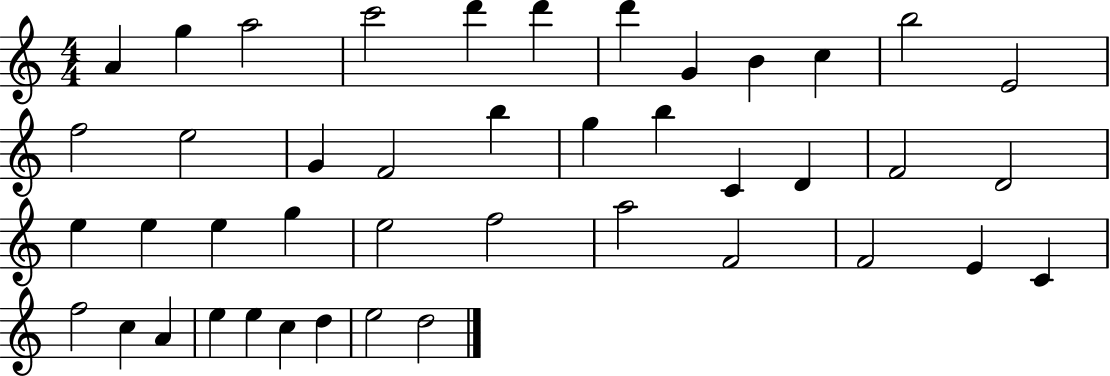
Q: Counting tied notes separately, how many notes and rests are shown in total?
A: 43